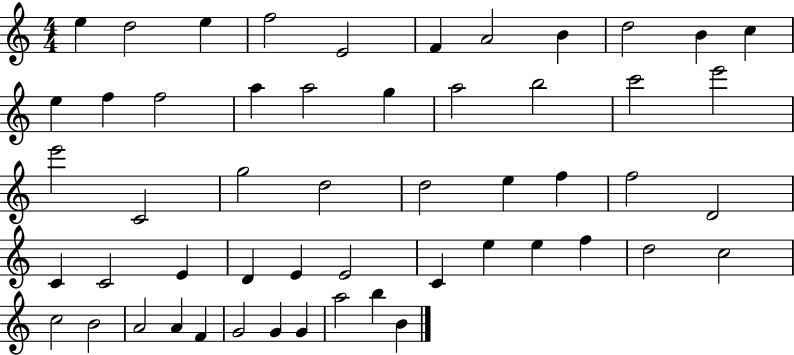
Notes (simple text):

E5/q D5/h E5/q F5/h E4/h F4/q A4/h B4/q D5/h B4/q C5/q E5/q F5/q F5/h A5/q A5/h G5/q A5/h B5/h C6/h E6/h E6/h C4/h G5/h D5/h D5/h E5/q F5/q F5/h D4/h C4/q C4/h E4/q D4/q E4/q E4/h C4/q E5/q E5/q F5/q D5/h C5/h C5/h B4/h A4/h A4/q F4/q G4/h G4/q G4/q A5/h B5/q B4/q